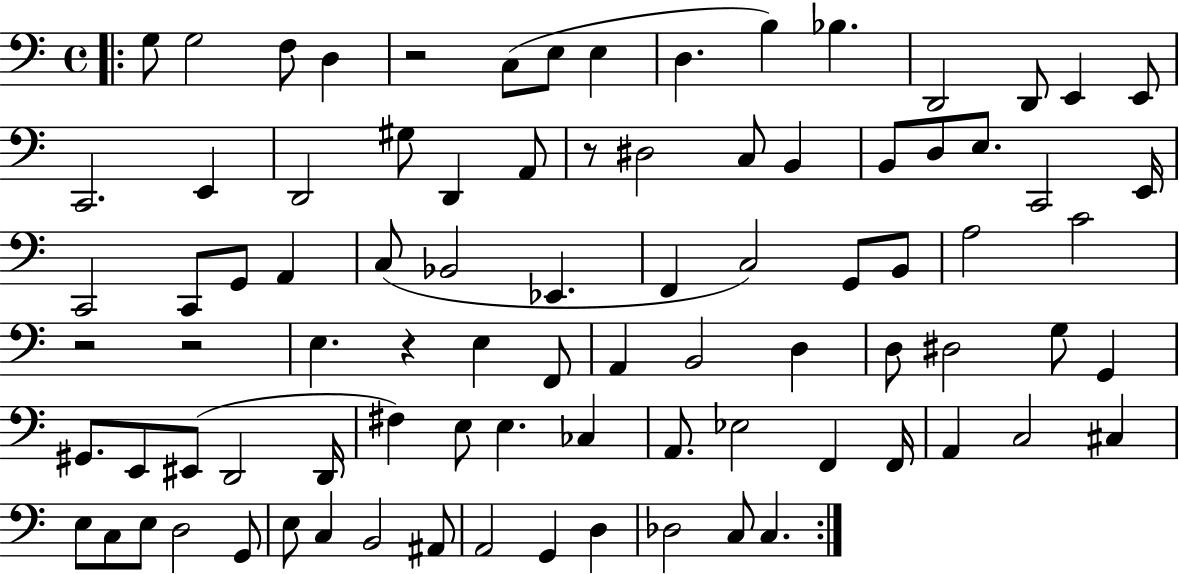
G3/e G3/h F3/e D3/q R/h C3/e E3/e E3/q D3/q. B3/q Bb3/q. D2/h D2/e E2/q E2/e C2/h. E2/q D2/h G#3/e D2/q A2/e R/e D#3/h C3/e B2/q B2/e D3/e E3/e. C2/h E2/s C2/h C2/e G2/e A2/q C3/e Bb2/h Eb2/q. F2/q C3/h G2/e B2/e A3/h C4/h R/h R/h E3/q. R/q E3/q F2/e A2/q B2/h D3/q D3/e D#3/h G3/e G2/q G#2/e. E2/e E#2/e D2/h D2/s F#3/q E3/e E3/q. Cb3/q A2/e. Eb3/h F2/q F2/s A2/q C3/h C#3/q E3/e C3/e E3/e D3/h G2/e E3/e C3/q B2/h A#2/e A2/h G2/q D3/q Db3/h C3/e C3/q.